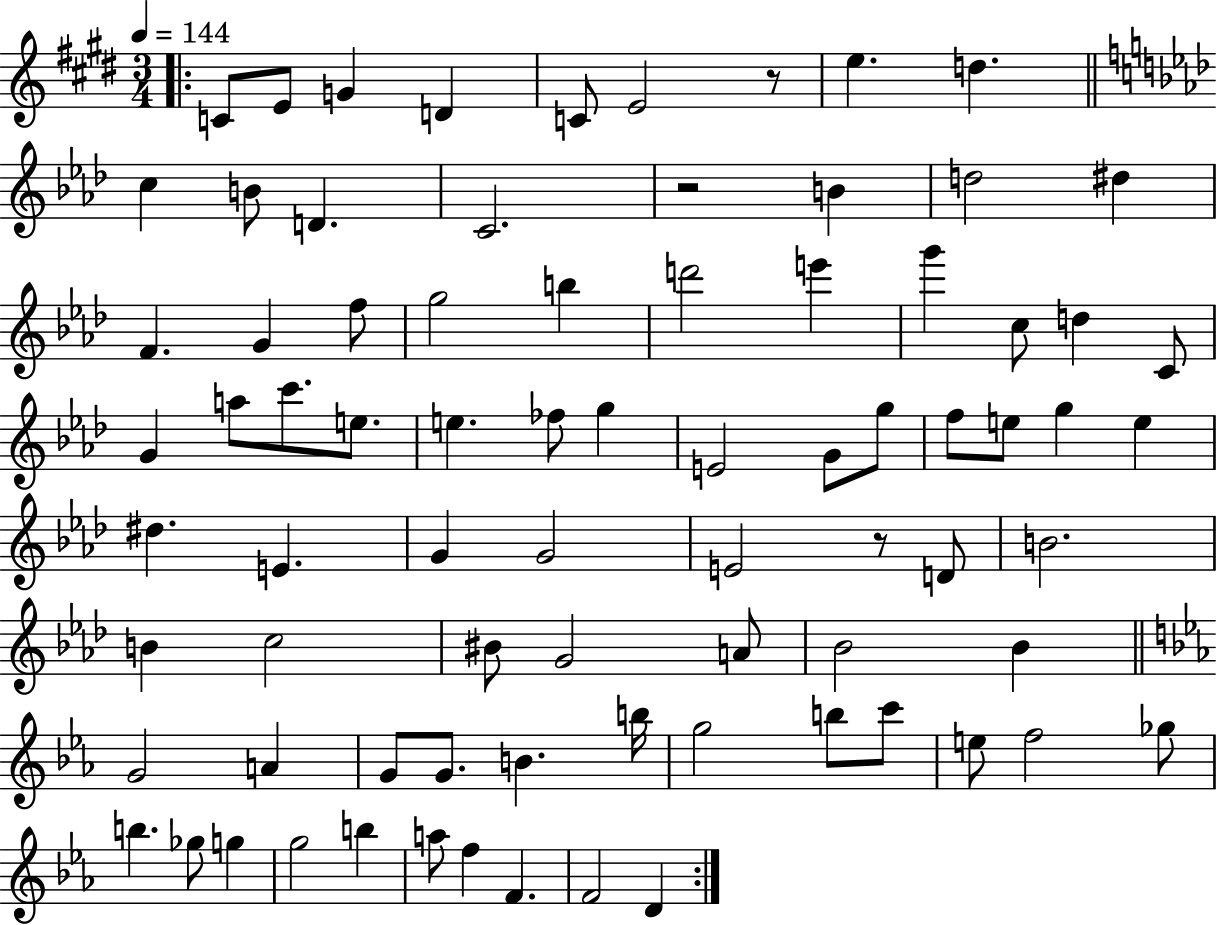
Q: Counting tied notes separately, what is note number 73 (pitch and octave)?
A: F5